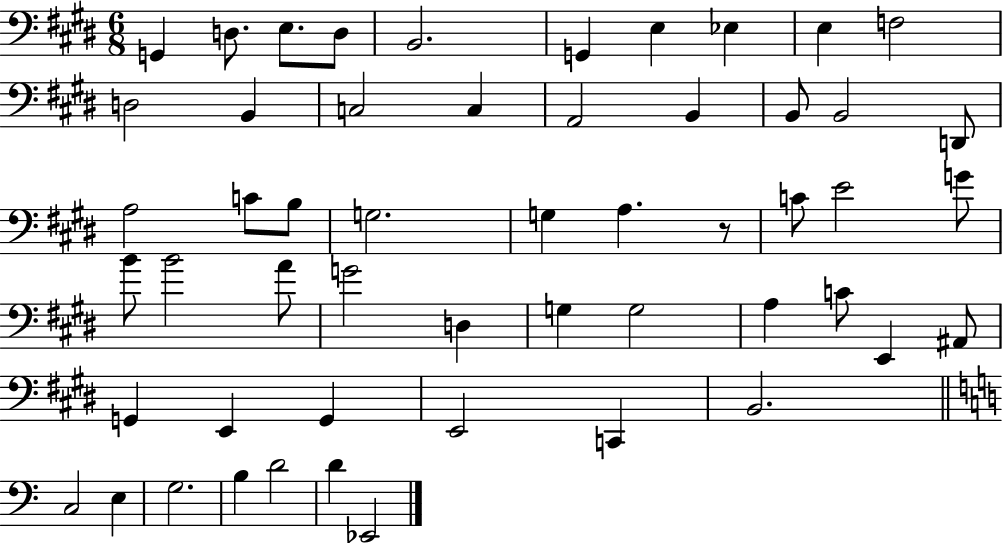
G2/q D3/e. E3/e. D3/e B2/h. G2/q E3/q Eb3/q E3/q F3/h D3/h B2/q C3/h C3/q A2/h B2/q B2/e B2/h D2/e A3/h C4/e B3/e G3/h. G3/q A3/q. R/e C4/e E4/h G4/e B4/e B4/h A4/e G4/h D3/q G3/q G3/h A3/q C4/e E2/q A#2/e G2/q E2/q G2/q E2/h C2/q B2/h. C3/h E3/q G3/h. B3/q D4/h D4/q Eb2/h